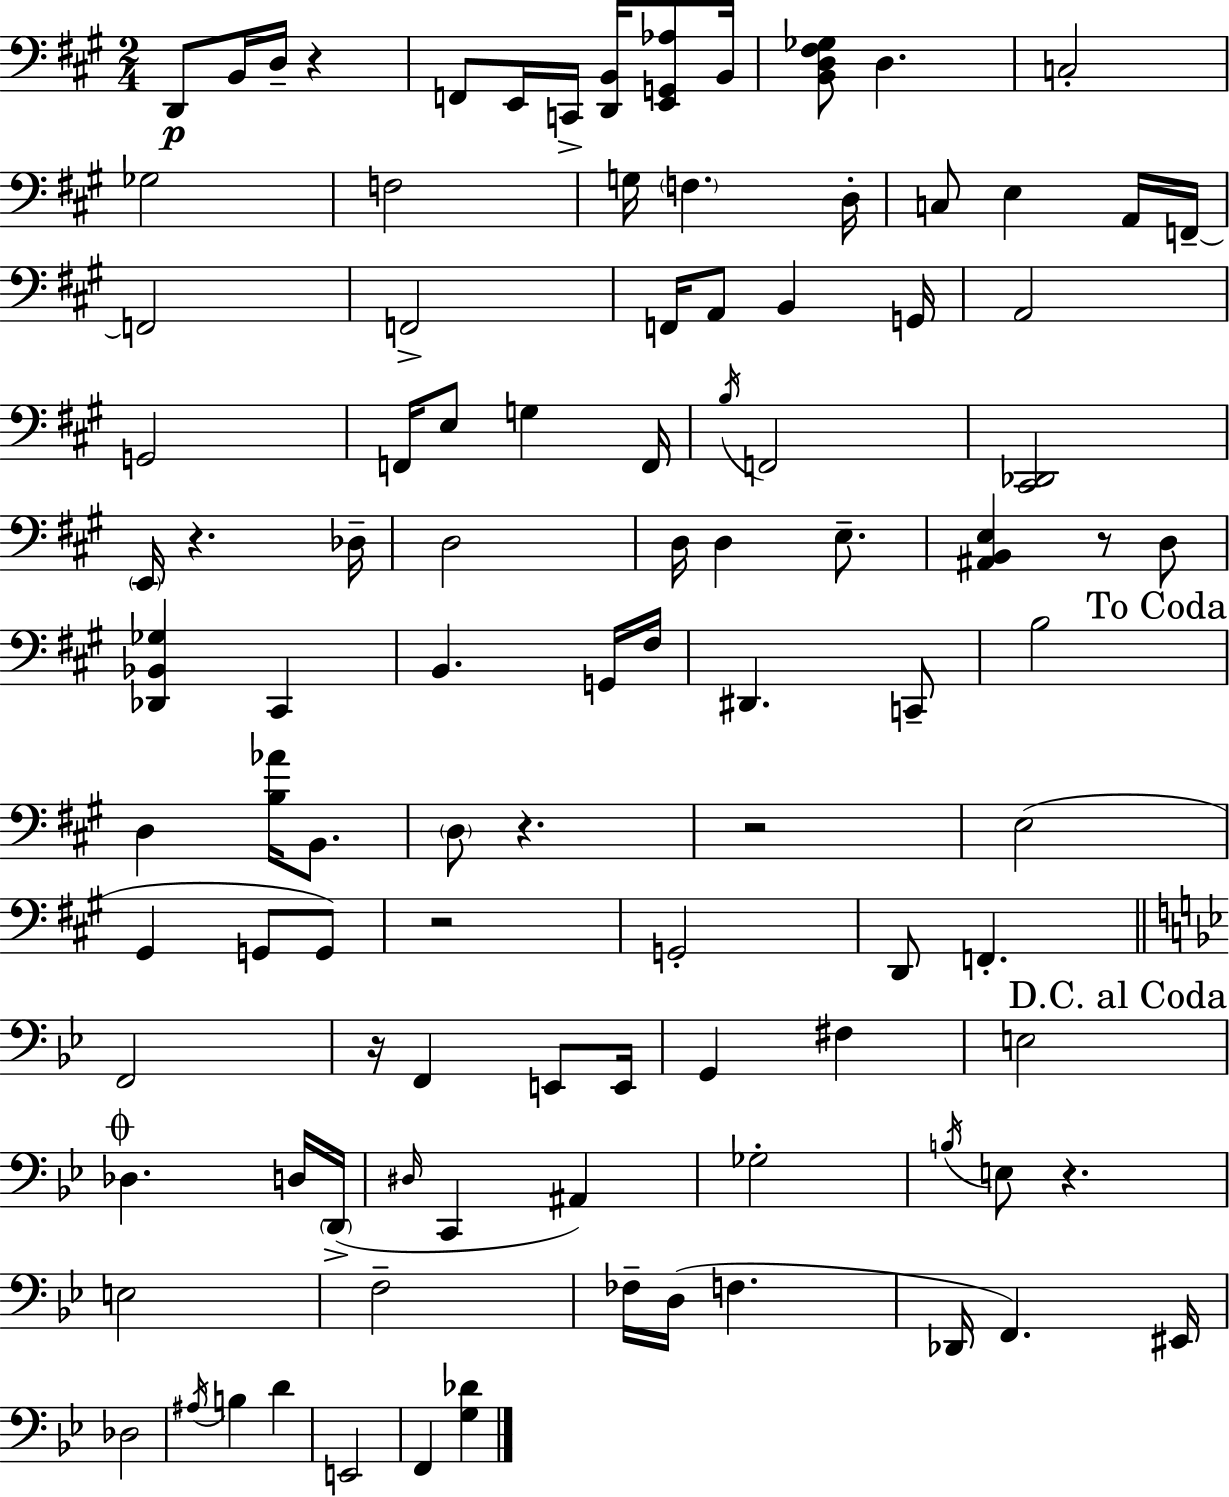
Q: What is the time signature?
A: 2/4